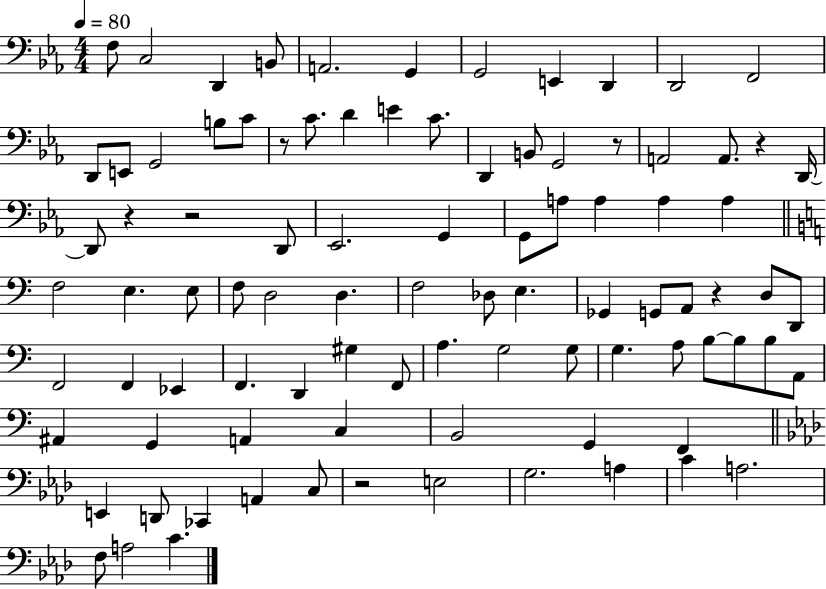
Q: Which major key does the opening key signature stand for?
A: Eb major